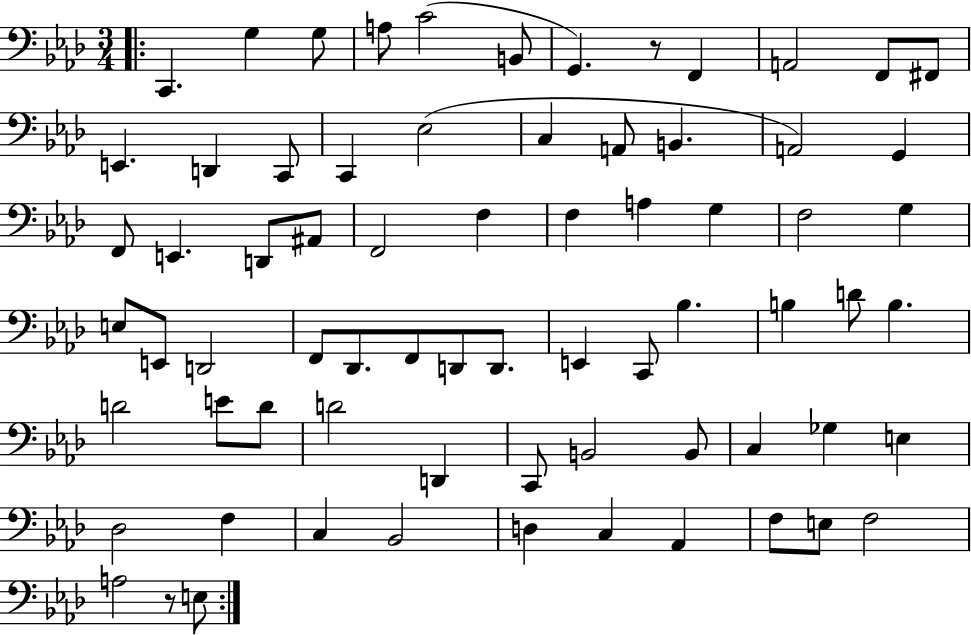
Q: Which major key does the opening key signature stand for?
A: Ab major